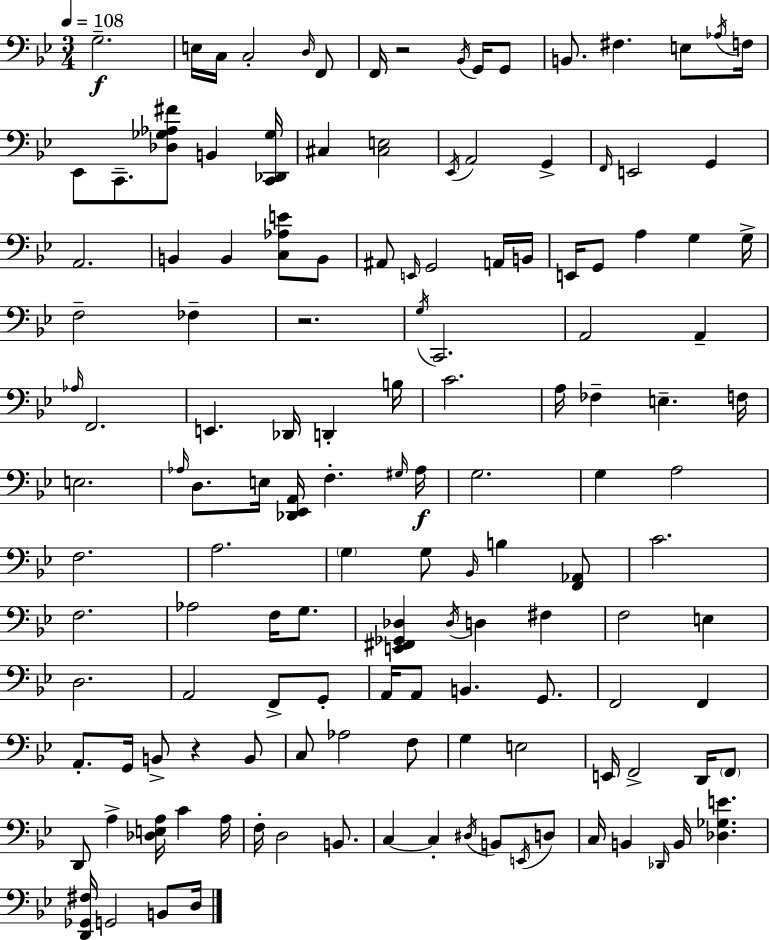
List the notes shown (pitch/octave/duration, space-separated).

G3/h. E3/s C3/s C3/h {D3/s} F2/e F2/s R/h {Bb2/s} G2/s G2/e B2/e. F#3/q. E3/e {Ab3/s} F3/s Eb2/e C2/e. [Db3,Gb3,Ab3,F#4]/e B2/q [C2,Db2,Gb3]/s C#3/q [C#3,E3]/h {Eb2/s} A2/h G2/q {F2/s} E2/h G2/q A2/h. B2/q B2/q [C3,Ab3,E4]/e B2/e A#2/e {E2/s} G2/h A2/s B2/s E2/s G2/e A3/q G3/q G3/s F3/h Fb3/q R/h. {G3/s} C2/h. A2/h A2/q {Ab3/s} F2/h. E2/q. Db2/s D2/q B3/s C4/h. A3/s Fb3/q E3/q. F3/s E3/h. {Ab3/s} D3/e. E3/s [Db2,Eb2,A2]/s F3/q. {G#3/s} Ab3/s G3/h. G3/q A3/h F3/h. A3/h. G3/q G3/e {Bb2/s} B3/q [F2,Ab2]/e C4/h. F3/h. Ab3/h F3/s G3/e. [E2,F#2,Gb2,Db3]/q {Db3/s} D3/q F#3/q F3/h E3/q D3/h. A2/h F2/e G2/e A2/s A2/e B2/q. G2/e. F2/h F2/q A2/e. G2/s B2/e R/q B2/e C3/e Ab3/h F3/e G3/q E3/h E2/s F2/h D2/s F2/e D2/e A3/q [Db3,E3,A3]/s C4/q A3/s F3/s D3/h B2/e. C3/q C3/q {D#3/s} B2/e {E2/s} D3/e C3/s B2/q {Db2/s} B2/s [Db3,Gb3,E4]/q. [D2,Gb2,F#3]/s G2/h B2/e D3/s